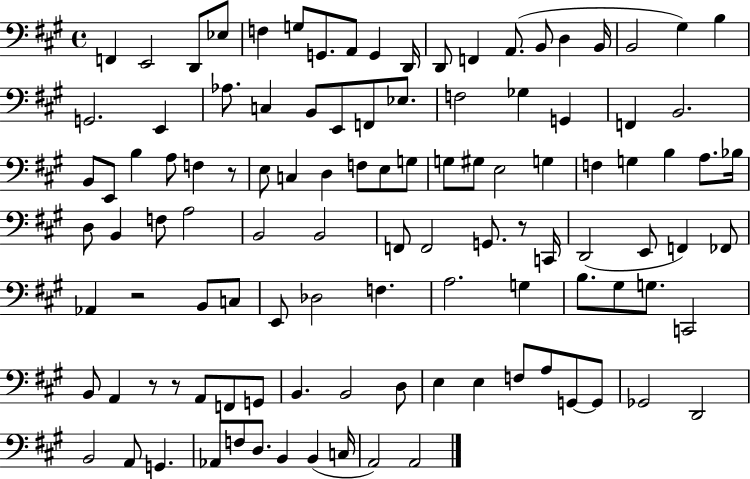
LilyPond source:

{
  \clef bass
  \time 4/4
  \defaultTimeSignature
  \key a \major
  f,4 e,2 d,8 ees8 | f4 g8 g,8. a,8 g,4 d,16 | d,8 f,4 a,8.( b,8 d4 b,16 | b,2 gis4) b4 | \break g,2. e,4 | aes8. c4 b,8 e,8 f,8 ees8. | f2 ges4 g,4 | f,4 b,2. | \break b,8 e,8 b4 a8 f4 r8 | e8 c4 d4 f8 e8 g8 | g8 gis8 e2 g4 | f4 g4 b4 a8. bes16 | \break d8 b,4 f8 a2 | b,2 b,2 | f,8 f,2 g,8. r8 c,16 | d,2( e,8 f,4) fes,8 | \break aes,4 r2 b,8 c8 | e,8 des2 f4. | a2. g4 | b8. gis8 g8. c,2 | \break b,8 a,4 r8 r8 a,8 f,8 g,8 | b,4. b,2 d8 | e4 e4 f8 a8 g,8~ g,8 | ges,2 d,2 | \break b,2 a,8 g,4. | aes,8 f8 d8. b,4 b,4( c16 | a,2) a,2 | \bar "|."
}